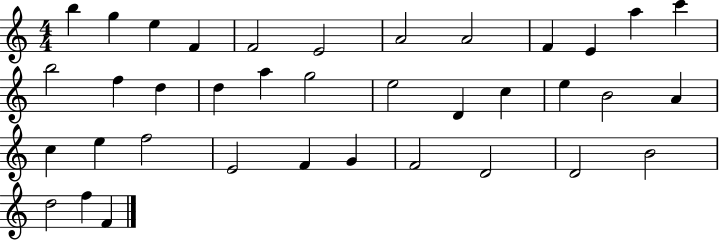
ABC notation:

X:1
T:
M:4/4
L:1/8
K:C
b2 g2 e2 F2 | F4 E4 | A4 A4 | F2 E2 a2 c'2 |
b4 f2 d2 | d2 a2 g4 | e4 D2 c2 | e2 B4 A2 |
c2 e2 f4 | E4 F2 G2 | F4 D4 | D4 B4 |
d4 f2 F2 |]